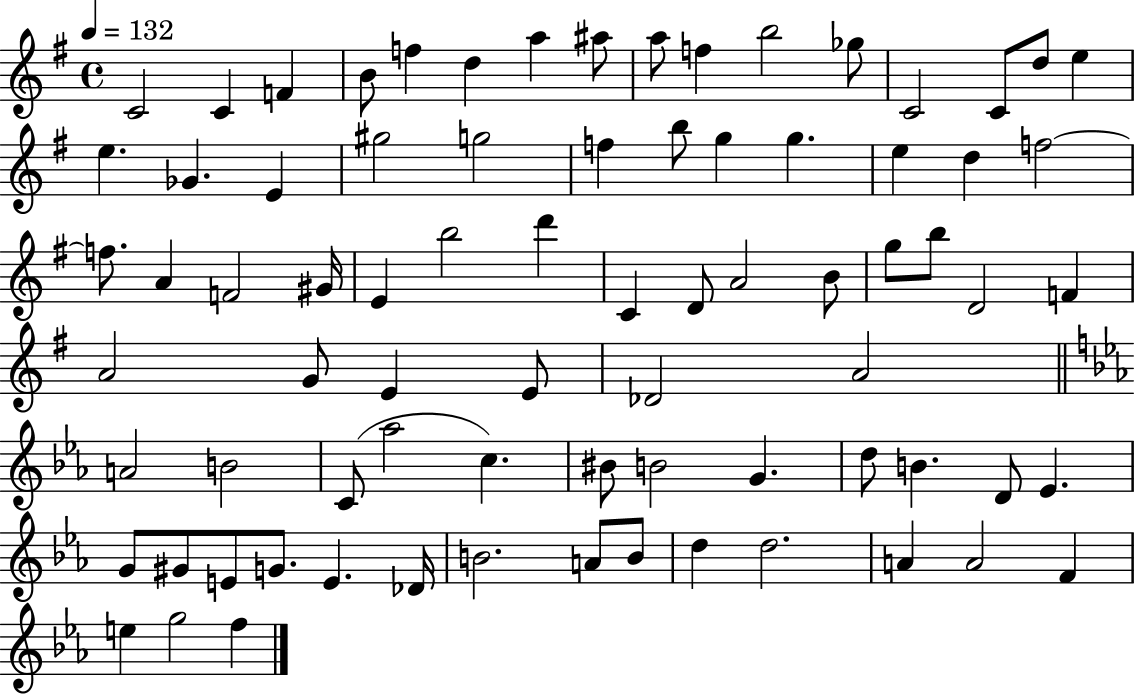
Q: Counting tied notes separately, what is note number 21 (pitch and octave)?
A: G5